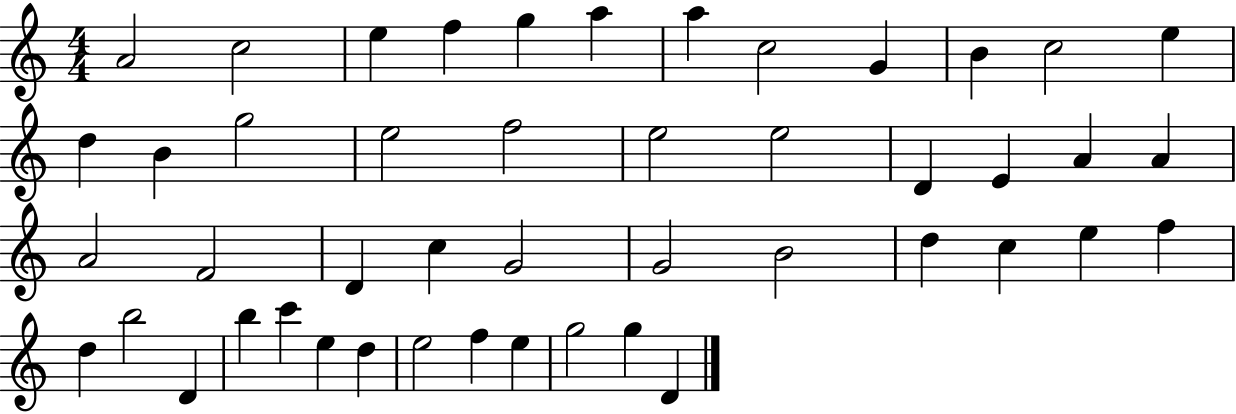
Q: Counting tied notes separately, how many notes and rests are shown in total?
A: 47